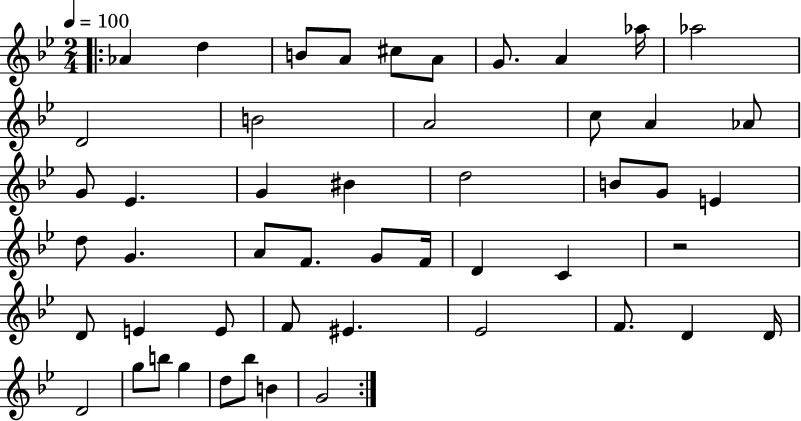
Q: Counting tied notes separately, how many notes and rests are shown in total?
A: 50